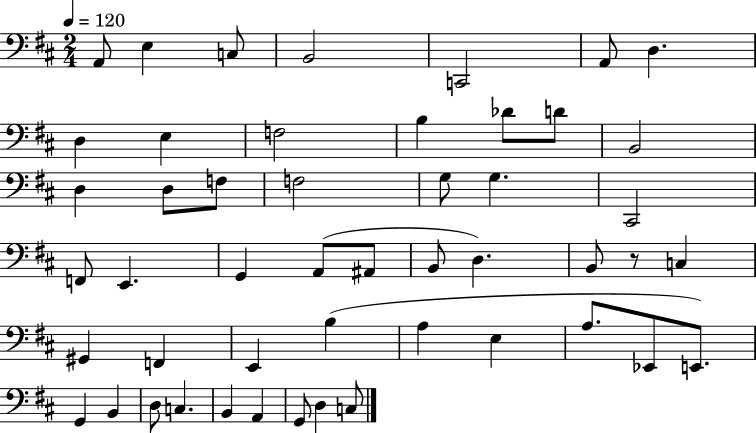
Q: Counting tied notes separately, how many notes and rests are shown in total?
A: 49